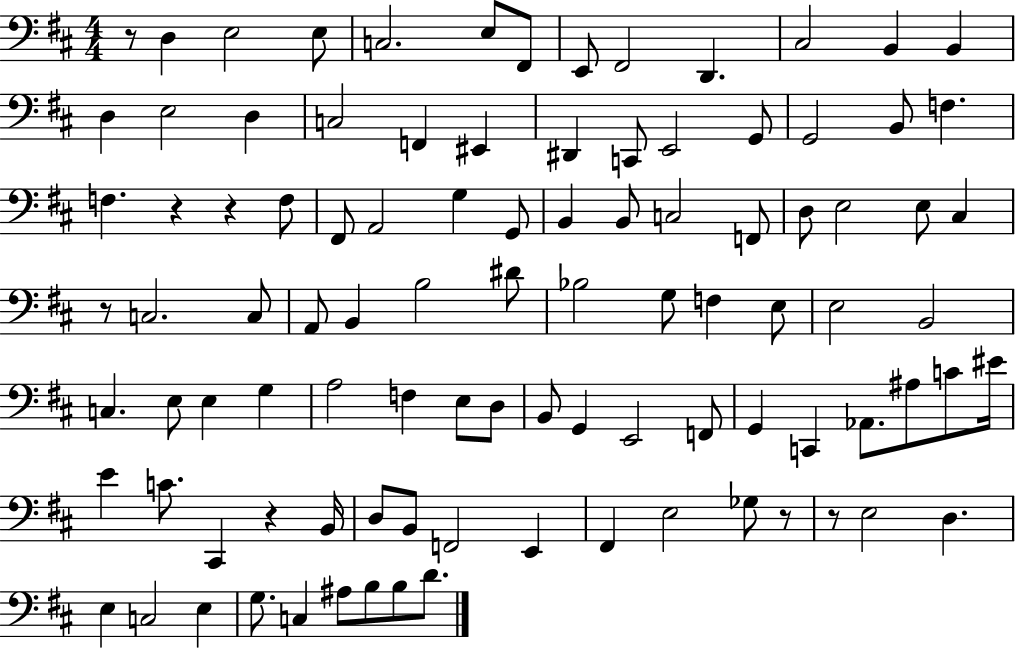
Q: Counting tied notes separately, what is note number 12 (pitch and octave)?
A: B2